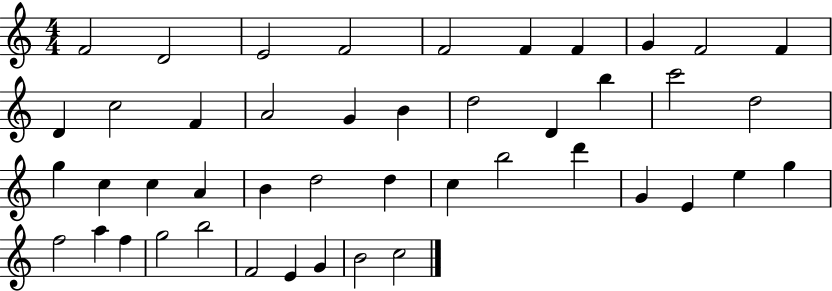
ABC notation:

X:1
T:
M:4/4
L:1/8
K:C
F4 D4 | E4 F4 | F4 F2 F2 | G2 F4 F2 |
D2 c4 F2 | A4 G2 B2 | d4 D2 b2 | c'4 d4 |
g2 c2 c2 A2 | B2 d4 d2 | c2 b4 d'2 | G2 E2 e2 g2 |
f4 a2 f2 | g4 b4 | F4 E2 G2 | B4 c4 |]